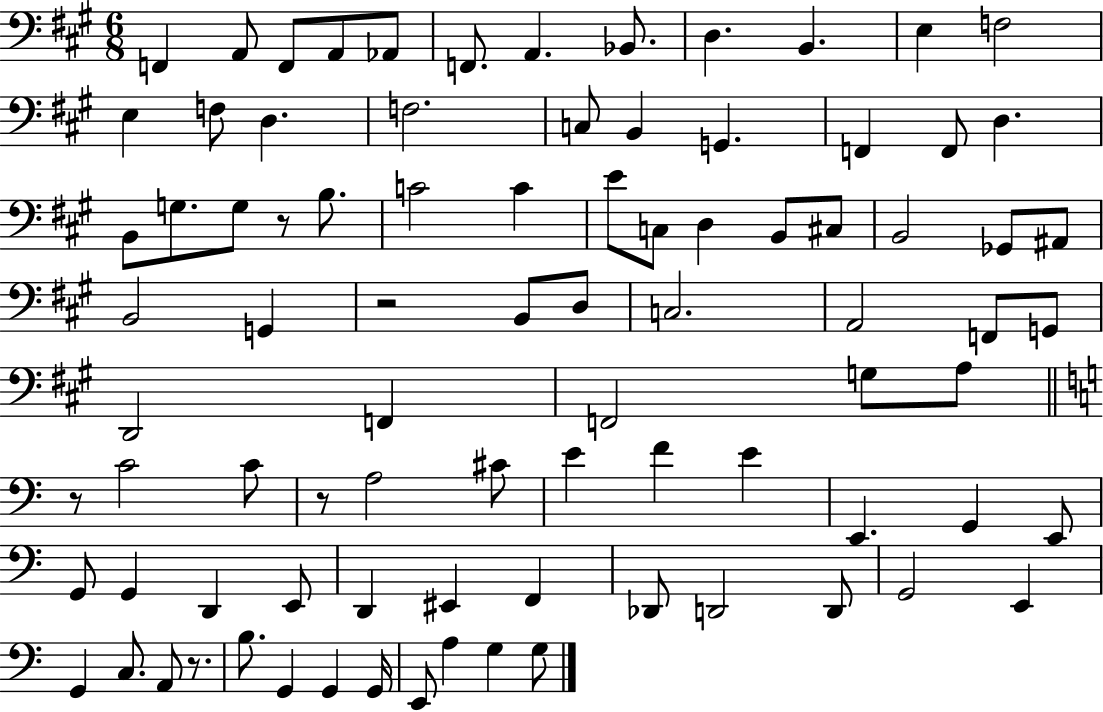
X:1
T:
M:6/8
L:1/8
K:A clef=bass
=F,,2 A,, =F,, A,, _A,, | =F,,3/2 A,,3 _B,,3/2 | D,3 B,,3 | E,2 =F,4 |
E,2 =F, D,3 | =F,6 | =C, B,,2 =G,,3 | =F,,2 =F,, D,3 |
B,, =G,3/2 =G, z B,3/2 | =C4 =C2 | E =C, D,2 B,, ^C, | B,,4 _G,, ^A,, |
B,,4 =G,,2 | z4 B,, D, | =C,6 | A,,4 =F,, =G,, |
D,,4 =F,,2 | =F,,4 =G, A, ||
K:Am clef=bass
z C4 C | z A,4 ^C | E2 F2 E2 | E,,3 G,,2 E,, |
G,, G,,2 D,,2 E,, | D,,2 ^E,,2 F,,2 | _D,, =D,,4 =D,, | G,,4 E,,2 |
G,,2 C,3/2 A,, z3/2 | B,3/2 G,,2 G,,2 G,,/2 | E,, A,2 G,2 G, |]